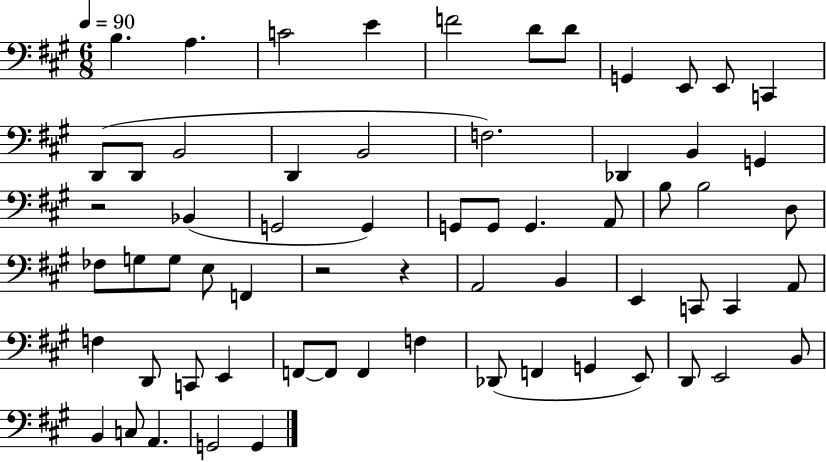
X:1
T:
M:6/8
L:1/8
Q:1/4=90
K:A clef=bass
B,3 A,3 | =C4 E2 | =F4 D D | =G,,2 E,, E,, =C,,2 |
(D,, D,, B,,4 | D,,2 B,,4 | =F,6) | _D,,2 B,,2 =G,,2 |
z4 (_B,,2 | =G,,4 =G,,2) | =G,, =G,, =G,,3 A,, | B, B,4 D, |
_F, =G, =G, E, =F,,2 | z4 z2 | A,,4 B,,2 | E,,2 =C,, =C,,2 A,, |
=F,2 D,, =C,, E,,2 | =F,,- =F,, =F,,2 =F,2 | (_D,, =F,,2 =G,,2 E,,) | D,, E,,4 B,, |
B,,2 =C, A,,3 | =G,,4 =G,,2 |]